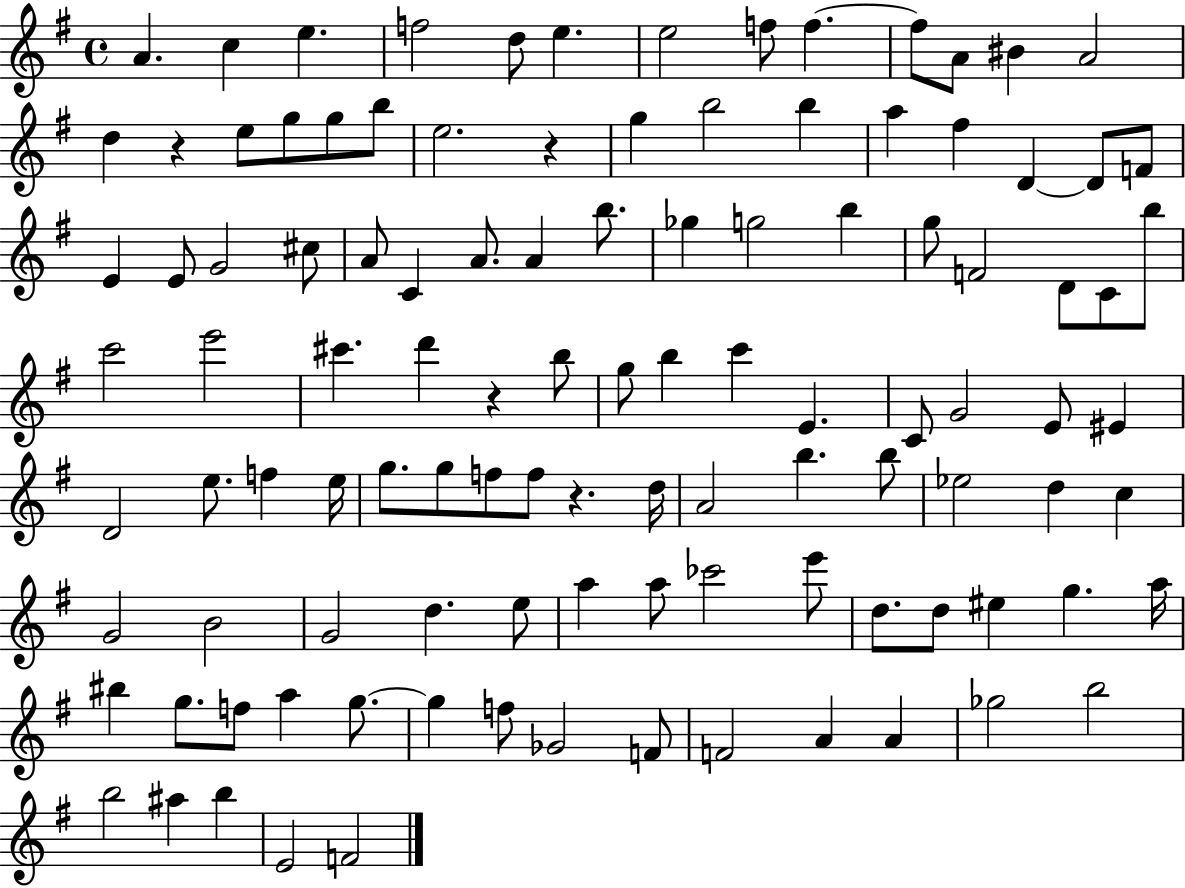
X:1
T:
M:C
L:1/8
K:G
A3 c2 e3 | =f4 d e3 | e4 =f =f3- | =f A ^B2 A4 |
d2 z2 e g g b | e6 z2 | g2 b4 b2 | a2 f2 D2- D =F |
E2 E G4 ^c | A C2 A3/2 A2 b3/2 | _g2 =g4 b2 | g =F4 D C b |
c'4 e'4 | ^c'3 d'2 z2 b | g b2 c'2 E3 | C G4 E ^E2 |
D4 e3/2 =f2 e/2 | g3/2 g =f =f z3 d/2 | A4 b3 b | _e4 d2 c2 |
G4 B4 | G4 d3 e | a2 a _c'4 e' | d3/2 d ^e2 g3 a/2 |
^b2 g3/2 =f a2 g3/2- | g2 =f _G4 =F | =F4 A2 A2 | _g4 b4 |
b4 ^a2 b2 | E4 =F4 |]